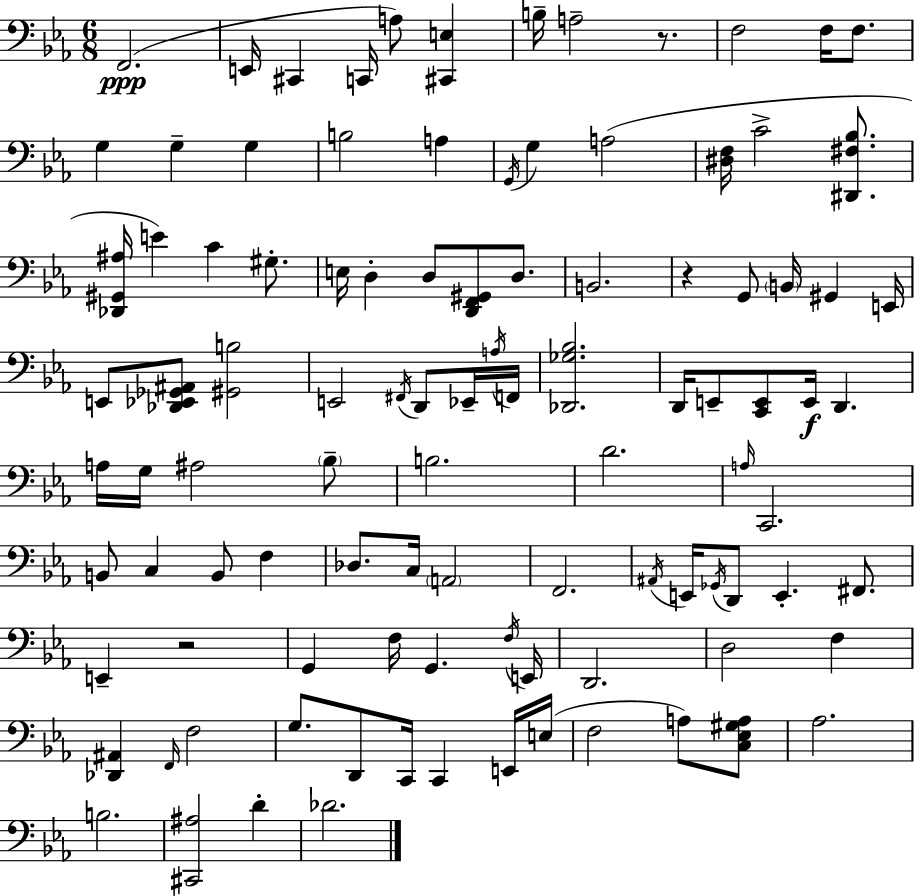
F2/h. E2/s C#2/q C2/s A3/e [C#2,E3]/q B3/s A3/h R/e. F3/h F3/s F3/e. G3/q G3/q G3/q B3/h A3/q {G2/s} G3/q A3/h [D#3,F3]/s C4/h [D#2,F#3,Bb3]/e. [Db2,G#2,A#3]/s E4/q C4/q G#3/e. E3/s D3/q D3/e [D2,F2,G#2]/e D3/e. B2/h. R/q G2/e B2/s G#2/q E2/s E2/e [Db2,Eb2,Gb2,A#2]/e [G#2,B3]/h E2/h {F#2/s} D2/e Eb2/s {A3/s} F2/s [Db2,Gb3,Bb3]/h. D2/s E2/e [C2,E2]/e E2/s D2/q. A3/s G3/s A#3/h Bb3/e B3/h. D4/h. {A3/s} C2/h. B2/e C3/q B2/e F3/q Db3/e. C3/s A2/h F2/h. {A#2/s} E2/s {Gb2/s} D2/e E2/q. F#2/e. E2/q R/h G2/q F3/s G2/q. {F3/s} E2/s D2/h. D3/h F3/q [Db2,A#2]/q {F2/s} F3/h G3/e. D2/e C2/s C2/q E2/s E3/s F3/h A3/e [C3,Eb3,G#3,A3]/e Ab3/h. B3/h. [C#2,A#3]/h D4/q Db4/h.